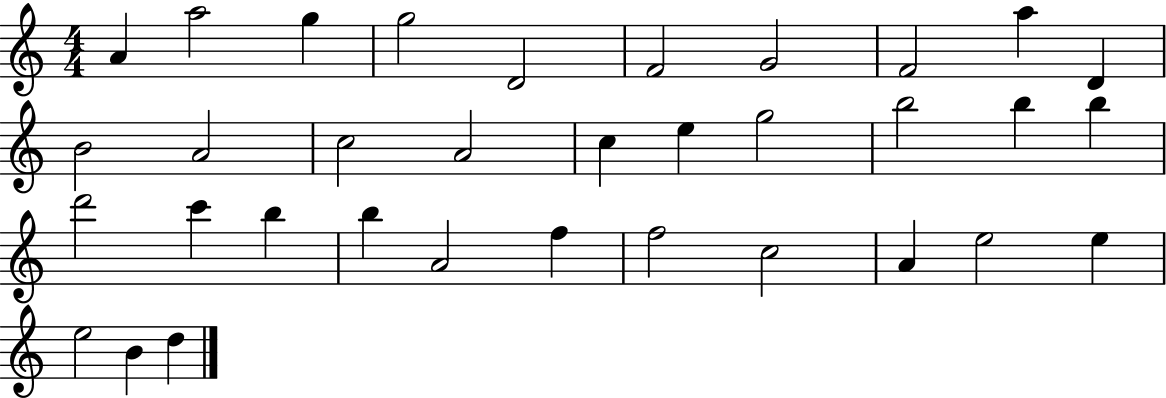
{
  \clef treble
  \numericTimeSignature
  \time 4/4
  \key c \major
  a'4 a''2 g''4 | g''2 d'2 | f'2 g'2 | f'2 a''4 d'4 | \break b'2 a'2 | c''2 a'2 | c''4 e''4 g''2 | b''2 b''4 b''4 | \break d'''2 c'''4 b''4 | b''4 a'2 f''4 | f''2 c''2 | a'4 e''2 e''4 | \break e''2 b'4 d''4 | \bar "|."
}